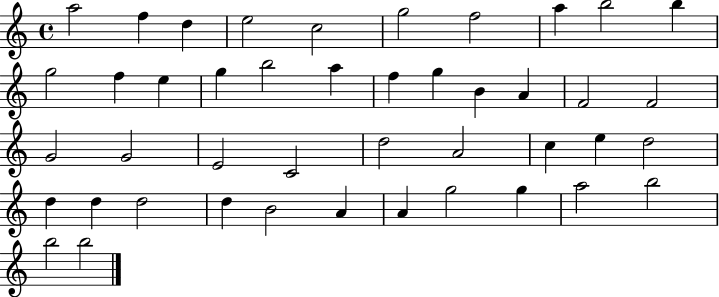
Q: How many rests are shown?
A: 0